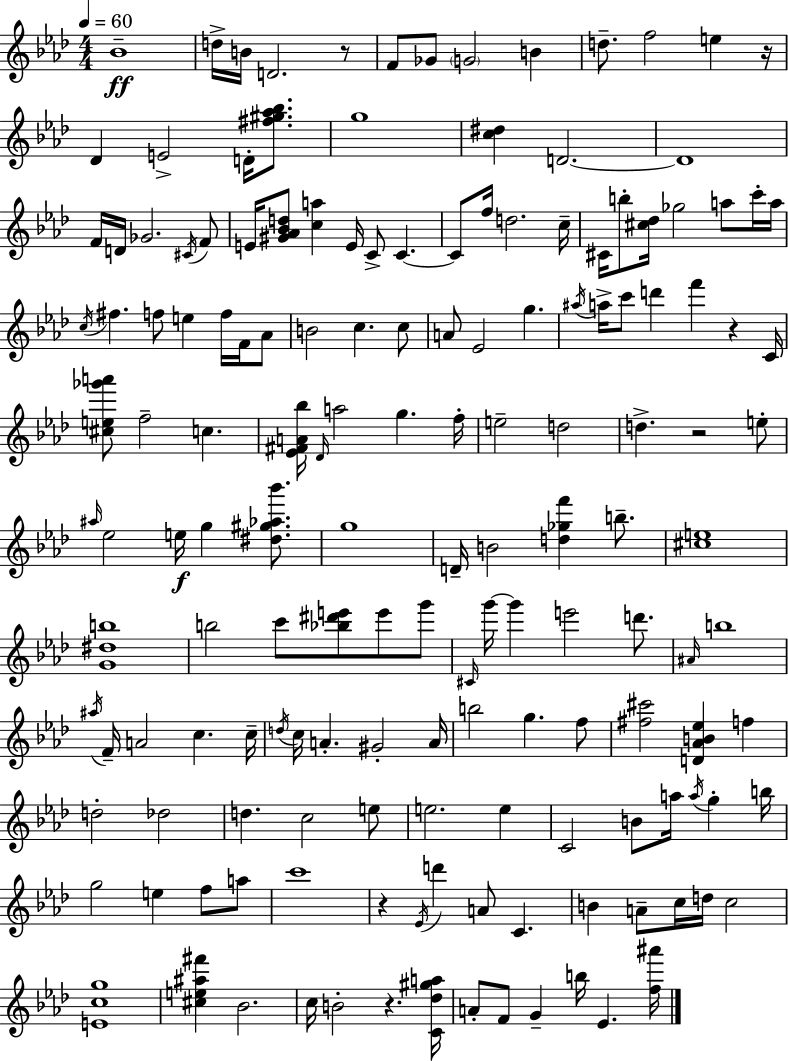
Bb4/w D5/s B4/s D4/h. R/e F4/e Gb4/e G4/h B4/q D5/e. F5/h E5/q R/s Db4/q E4/h D4/s [F#5,G#5,Ab5,Bb5]/e. G5/w [C5,D#5]/q D4/h. D4/w F4/s D4/s Gb4/h. {C#4/s} F4/e E4/s [G#4,Ab4,Bb4,D5]/e [C5,A5]/q E4/s C4/e C4/q. C4/e F5/s D5/h. C5/s C#4/s B5/e [C#5,Db5]/s Gb5/h A5/e C6/s A5/s {C5/s} F#5/q. F5/e E5/q F5/s F4/s Ab4/e B4/h C5/q. C5/e A4/e Eb4/h G5/q. {A#5/s} A5/s C6/e D6/q F6/q R/q C4/s [C#5,E5,Gb6,A6]/e F5/h C5/q. [Eb4,F#4,A4,Bb5]/s {Db4/s} A5/h G5/q. F5/s E5/h D5/h D5/q. R/h E5/e {A#5/s} Eb5/h E5/s G5/q [D#5,G#5,Ab5,Bb6]/e. G5/w D4/s B4/h [D5,Gb5,F6]/q B5/e. [C#5,E5]/w [G4,D#5,B5]/w B5/h C6/e [Bb5,D#6,E6]/e E6/e G6/e {C#4/s} G6/s G6/q E6/h D6/e. {A#4/s} B5/w {A#5/s} F4/s A4/h C5/q. C5/s {D5/s} C5/s A4/q. G#4/h A4/s B5/h G5/q. F5/e [F#5,C#6]/h [D4,Ab4,B4,Eb5]/q F5/q D5/h Db5/h D5/q. C5/h E5/e E5/h. E5/q C4/h B4/e A5/s {A5/s} G5/q B5/s G5/h E5/q F5/e A5/e C6/w R/q {Eb4/s} D6/q A4/e C4/q. B4/q A4/e C5/s D5/s C5/h [E4,C5,G5]/w [C#5,E5,A#5,F#6]/q Bb4/h. C5/s B4/h R/q. [C4,Db5,G#5,A5]/s A4/e F4/e G4/q B5/s Eb4/q. [F5,A#6]/s